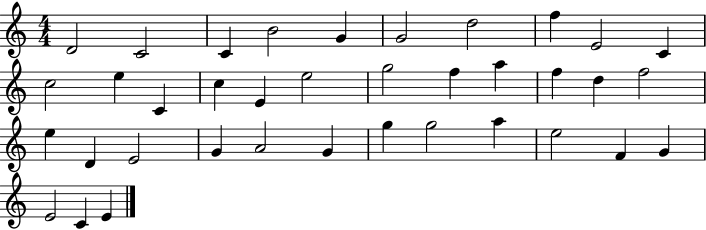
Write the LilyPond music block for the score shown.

{
  \clef treble
  \numericTimeSignature
  \time 4/4
  \key c \major
  d'2 c'2 | c'4 b'2 g'4 | g'2 d''2 | f''4 e'2 c'4 | \break c''2 e''4 c'4 | c''4 e'4 e''2 | g''2 f''4 a''4 | f''4 d''4 f''2 | \break e''4 d'4 e'2 | g'4 a'2 g'4 | g''4 g''2 a''4 | e''2 f'4 g'4 | \break e'2 c'4 e'4 | \bar "|."
}